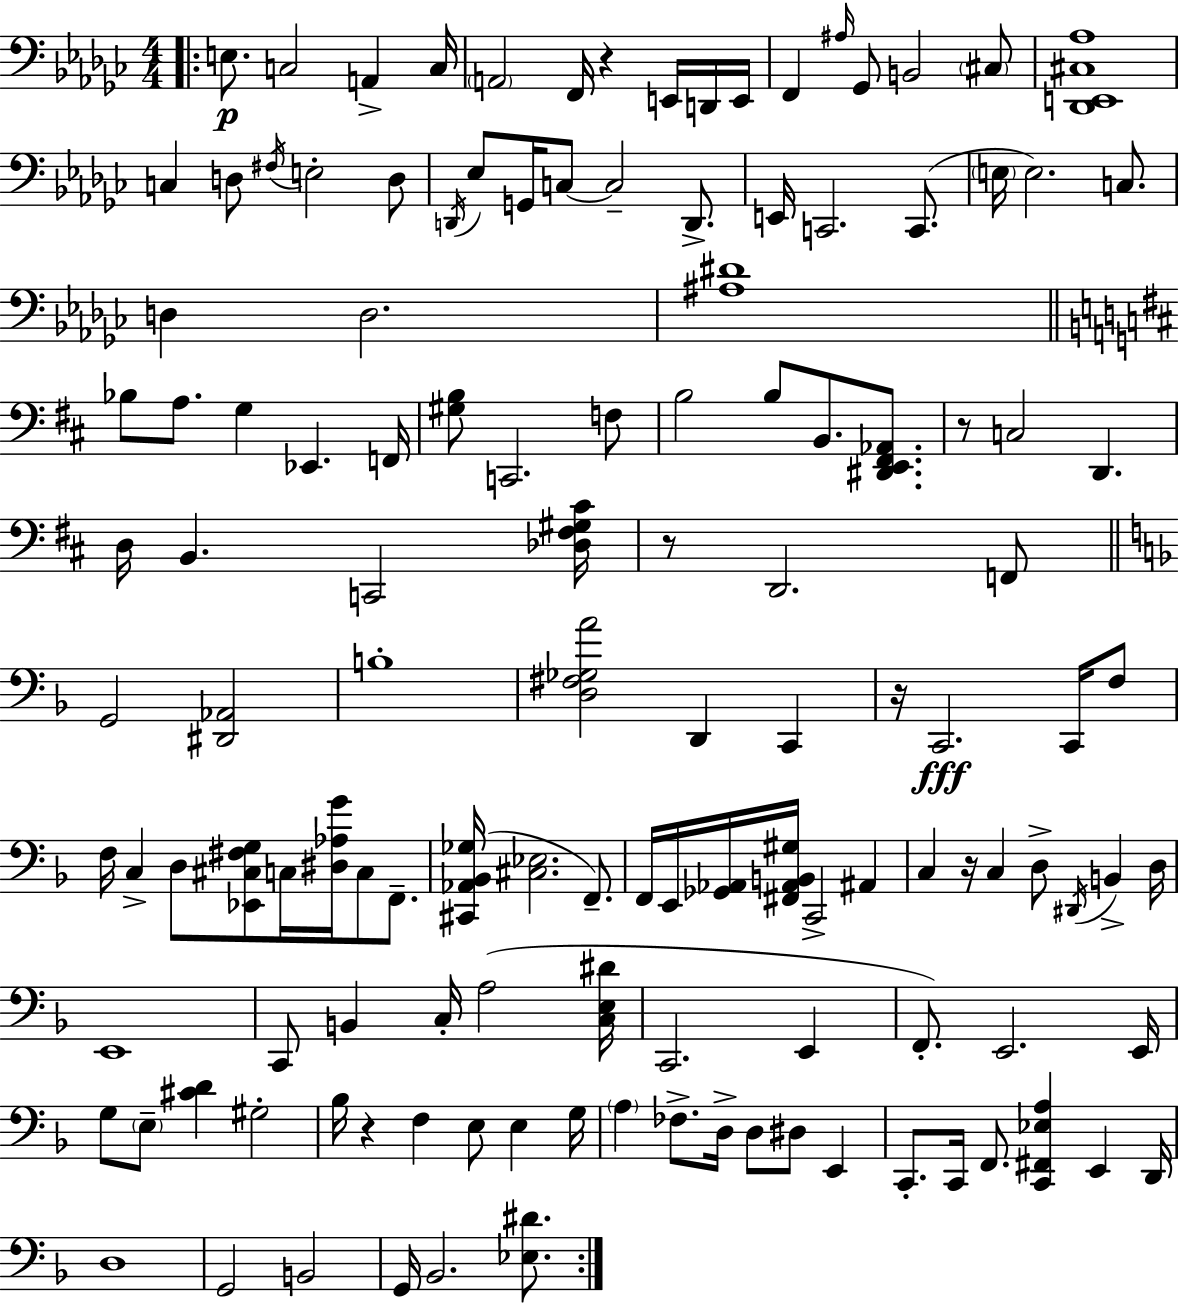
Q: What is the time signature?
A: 4/4